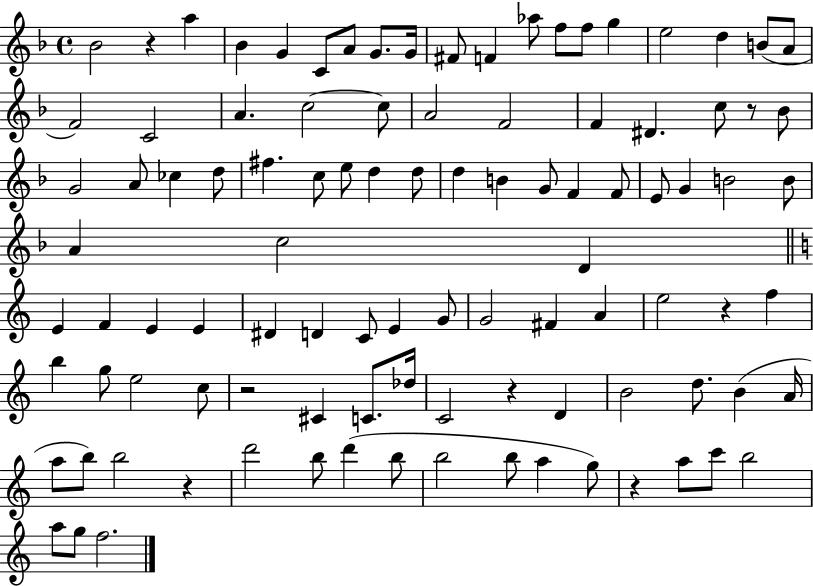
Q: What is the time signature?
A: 4/4